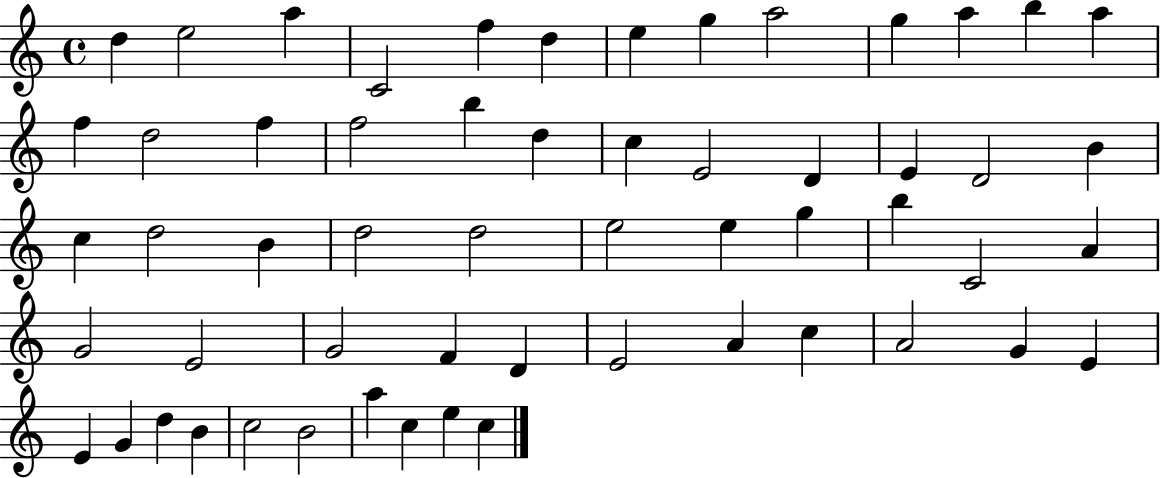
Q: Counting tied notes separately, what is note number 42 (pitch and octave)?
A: E4